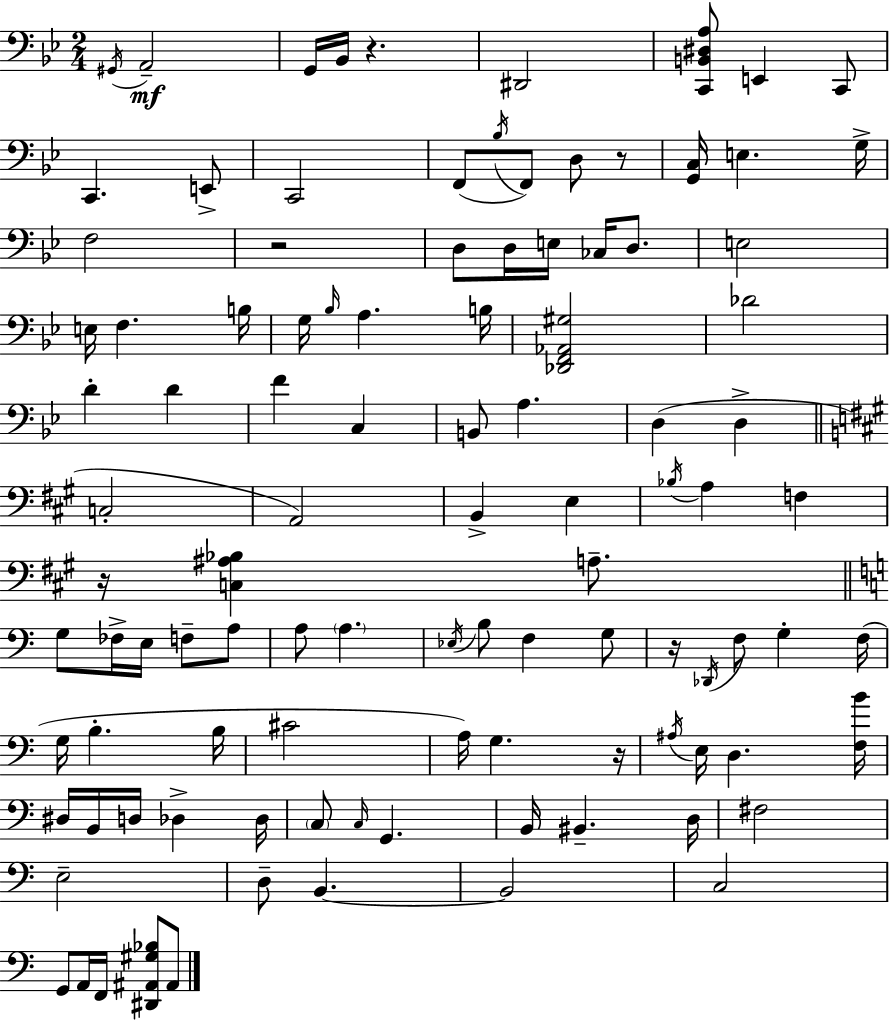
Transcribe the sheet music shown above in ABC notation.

X:1
T:
M:2/4
L:1/8
K:Bb clef=bass
{/^G,,/2} !mf!!tenuto!A,,4 | G,,/2 B,,/2 z3 | ^D,,4 | [C,,=B,,^D,A,] =E,,2 C,, |
C,,3 !accent!=E,, | C,,4 | (F,, {/B,/2} F,,) D, z | [G,,C,]/2 =E,3 !accent!G,/2 |
F,4 | z4 | D, D,/2 =E,/2 _C,/2 D,3/2 | =E,4 |
=E,/2 F,3 =B,/2 | G,/2 {B,/2} A,3 =B,/2 | [_D,,F,,_A,,^G,]4 | _D4 |
.D2 D2 | F2 C,2 | =B,, A,3 | (D,2 !accent!D,2 ||
K:A clef=bass
.=C,4 | A,,4) | !accent!B,,2 E,2 | {/_B,/2} A,2 =F,2 |
z/2 [=C,^A,_B,]2 !tenuto!=A,3/2 ||
K:Am clef=bass
G, !accent!_F,/2 E,/2 !tenuto!=F, A, | A, A,3 | {/_E,/2} B, F,2 G, | z/2 {/_D,,/2} F, .G,2 (F,/2 |
G,/2 .B,3 B,/2 | ^C4 | A,/2) G,3 z/2 | {/^A,/2} E,/2 D,3 [F,B]/2 |
^D,/2 B,,/2 =D,/2 !accent!_D,2 _D,/2 | C, {C,/2} G,,3 | B,,/2 !tenuto!^B,,3 D,/2 | ^F,4 |
!tenuto!E,4 | !tenuto!D, B,,3- | B,,4 | C,4 |
G,, A,,/2 F,,/2 [^D,,^A,,^G,_B,] ^A,, |]